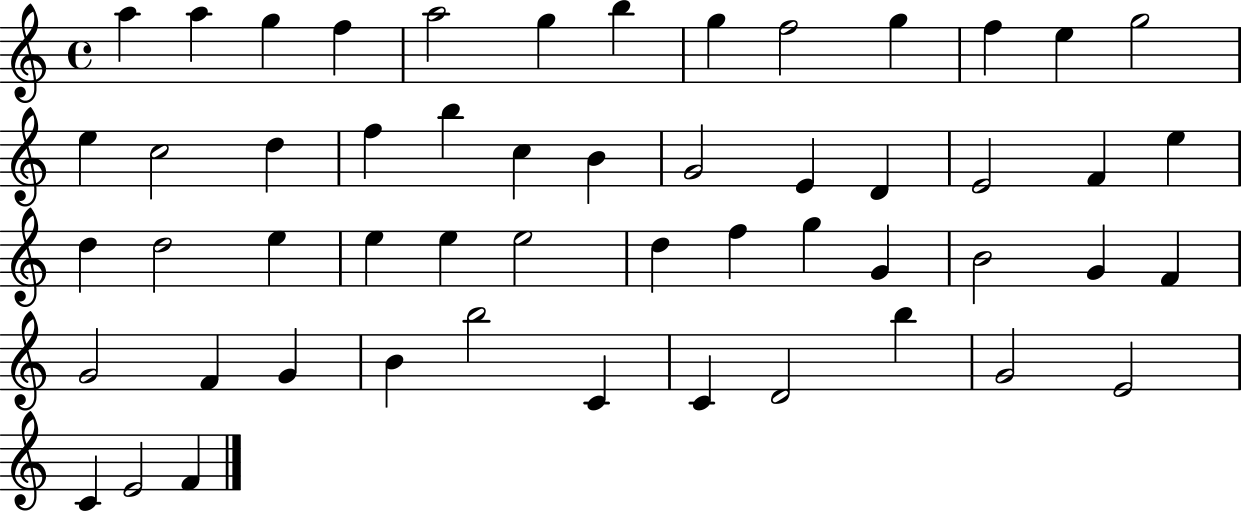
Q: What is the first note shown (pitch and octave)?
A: A5